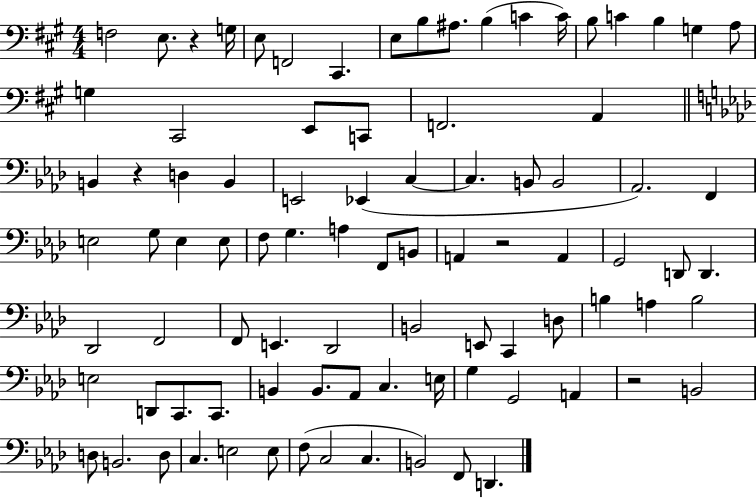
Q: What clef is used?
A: bass